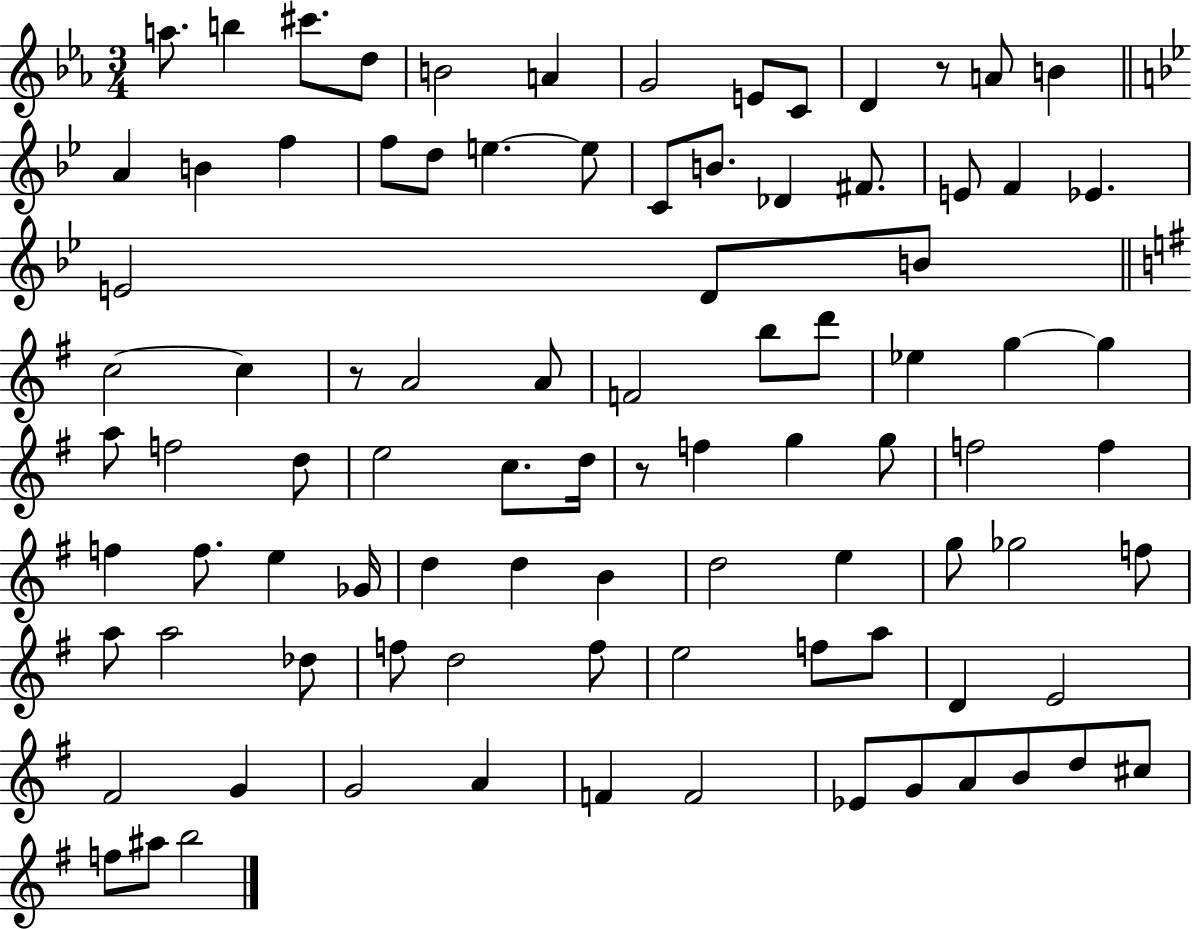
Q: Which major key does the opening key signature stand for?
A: Eb major